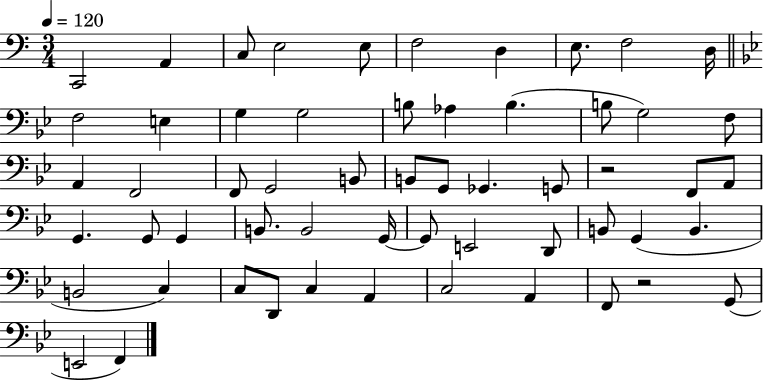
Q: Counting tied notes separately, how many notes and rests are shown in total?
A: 57